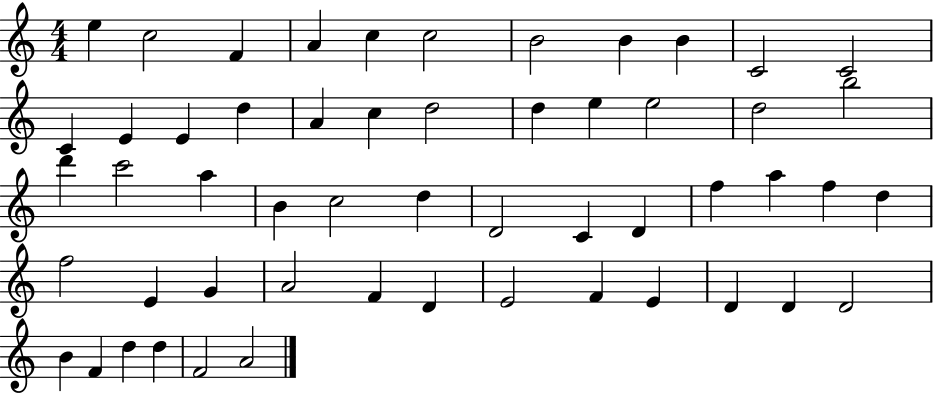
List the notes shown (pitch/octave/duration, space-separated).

E5/q C5/h F4/q A4/q C5/q C5/h B4/h B4/q B4/q C4/h C4/h C4/q E4/q E4/q D5/q A4/q C5/q D5/h D5/q E5/q E5/h D5/h B5/h D6/q C6/h A5/q B4/q C5/h D5/q D4/h C4/q D4/q F5/q A5/q F5/q D5/q F5/h E4/q G4/q A4/h F4/q D4/q E4/h F4/q E4/q D4/q D4/q D4/h B4/q F4/q D5/q D5/q F4/h A4/h